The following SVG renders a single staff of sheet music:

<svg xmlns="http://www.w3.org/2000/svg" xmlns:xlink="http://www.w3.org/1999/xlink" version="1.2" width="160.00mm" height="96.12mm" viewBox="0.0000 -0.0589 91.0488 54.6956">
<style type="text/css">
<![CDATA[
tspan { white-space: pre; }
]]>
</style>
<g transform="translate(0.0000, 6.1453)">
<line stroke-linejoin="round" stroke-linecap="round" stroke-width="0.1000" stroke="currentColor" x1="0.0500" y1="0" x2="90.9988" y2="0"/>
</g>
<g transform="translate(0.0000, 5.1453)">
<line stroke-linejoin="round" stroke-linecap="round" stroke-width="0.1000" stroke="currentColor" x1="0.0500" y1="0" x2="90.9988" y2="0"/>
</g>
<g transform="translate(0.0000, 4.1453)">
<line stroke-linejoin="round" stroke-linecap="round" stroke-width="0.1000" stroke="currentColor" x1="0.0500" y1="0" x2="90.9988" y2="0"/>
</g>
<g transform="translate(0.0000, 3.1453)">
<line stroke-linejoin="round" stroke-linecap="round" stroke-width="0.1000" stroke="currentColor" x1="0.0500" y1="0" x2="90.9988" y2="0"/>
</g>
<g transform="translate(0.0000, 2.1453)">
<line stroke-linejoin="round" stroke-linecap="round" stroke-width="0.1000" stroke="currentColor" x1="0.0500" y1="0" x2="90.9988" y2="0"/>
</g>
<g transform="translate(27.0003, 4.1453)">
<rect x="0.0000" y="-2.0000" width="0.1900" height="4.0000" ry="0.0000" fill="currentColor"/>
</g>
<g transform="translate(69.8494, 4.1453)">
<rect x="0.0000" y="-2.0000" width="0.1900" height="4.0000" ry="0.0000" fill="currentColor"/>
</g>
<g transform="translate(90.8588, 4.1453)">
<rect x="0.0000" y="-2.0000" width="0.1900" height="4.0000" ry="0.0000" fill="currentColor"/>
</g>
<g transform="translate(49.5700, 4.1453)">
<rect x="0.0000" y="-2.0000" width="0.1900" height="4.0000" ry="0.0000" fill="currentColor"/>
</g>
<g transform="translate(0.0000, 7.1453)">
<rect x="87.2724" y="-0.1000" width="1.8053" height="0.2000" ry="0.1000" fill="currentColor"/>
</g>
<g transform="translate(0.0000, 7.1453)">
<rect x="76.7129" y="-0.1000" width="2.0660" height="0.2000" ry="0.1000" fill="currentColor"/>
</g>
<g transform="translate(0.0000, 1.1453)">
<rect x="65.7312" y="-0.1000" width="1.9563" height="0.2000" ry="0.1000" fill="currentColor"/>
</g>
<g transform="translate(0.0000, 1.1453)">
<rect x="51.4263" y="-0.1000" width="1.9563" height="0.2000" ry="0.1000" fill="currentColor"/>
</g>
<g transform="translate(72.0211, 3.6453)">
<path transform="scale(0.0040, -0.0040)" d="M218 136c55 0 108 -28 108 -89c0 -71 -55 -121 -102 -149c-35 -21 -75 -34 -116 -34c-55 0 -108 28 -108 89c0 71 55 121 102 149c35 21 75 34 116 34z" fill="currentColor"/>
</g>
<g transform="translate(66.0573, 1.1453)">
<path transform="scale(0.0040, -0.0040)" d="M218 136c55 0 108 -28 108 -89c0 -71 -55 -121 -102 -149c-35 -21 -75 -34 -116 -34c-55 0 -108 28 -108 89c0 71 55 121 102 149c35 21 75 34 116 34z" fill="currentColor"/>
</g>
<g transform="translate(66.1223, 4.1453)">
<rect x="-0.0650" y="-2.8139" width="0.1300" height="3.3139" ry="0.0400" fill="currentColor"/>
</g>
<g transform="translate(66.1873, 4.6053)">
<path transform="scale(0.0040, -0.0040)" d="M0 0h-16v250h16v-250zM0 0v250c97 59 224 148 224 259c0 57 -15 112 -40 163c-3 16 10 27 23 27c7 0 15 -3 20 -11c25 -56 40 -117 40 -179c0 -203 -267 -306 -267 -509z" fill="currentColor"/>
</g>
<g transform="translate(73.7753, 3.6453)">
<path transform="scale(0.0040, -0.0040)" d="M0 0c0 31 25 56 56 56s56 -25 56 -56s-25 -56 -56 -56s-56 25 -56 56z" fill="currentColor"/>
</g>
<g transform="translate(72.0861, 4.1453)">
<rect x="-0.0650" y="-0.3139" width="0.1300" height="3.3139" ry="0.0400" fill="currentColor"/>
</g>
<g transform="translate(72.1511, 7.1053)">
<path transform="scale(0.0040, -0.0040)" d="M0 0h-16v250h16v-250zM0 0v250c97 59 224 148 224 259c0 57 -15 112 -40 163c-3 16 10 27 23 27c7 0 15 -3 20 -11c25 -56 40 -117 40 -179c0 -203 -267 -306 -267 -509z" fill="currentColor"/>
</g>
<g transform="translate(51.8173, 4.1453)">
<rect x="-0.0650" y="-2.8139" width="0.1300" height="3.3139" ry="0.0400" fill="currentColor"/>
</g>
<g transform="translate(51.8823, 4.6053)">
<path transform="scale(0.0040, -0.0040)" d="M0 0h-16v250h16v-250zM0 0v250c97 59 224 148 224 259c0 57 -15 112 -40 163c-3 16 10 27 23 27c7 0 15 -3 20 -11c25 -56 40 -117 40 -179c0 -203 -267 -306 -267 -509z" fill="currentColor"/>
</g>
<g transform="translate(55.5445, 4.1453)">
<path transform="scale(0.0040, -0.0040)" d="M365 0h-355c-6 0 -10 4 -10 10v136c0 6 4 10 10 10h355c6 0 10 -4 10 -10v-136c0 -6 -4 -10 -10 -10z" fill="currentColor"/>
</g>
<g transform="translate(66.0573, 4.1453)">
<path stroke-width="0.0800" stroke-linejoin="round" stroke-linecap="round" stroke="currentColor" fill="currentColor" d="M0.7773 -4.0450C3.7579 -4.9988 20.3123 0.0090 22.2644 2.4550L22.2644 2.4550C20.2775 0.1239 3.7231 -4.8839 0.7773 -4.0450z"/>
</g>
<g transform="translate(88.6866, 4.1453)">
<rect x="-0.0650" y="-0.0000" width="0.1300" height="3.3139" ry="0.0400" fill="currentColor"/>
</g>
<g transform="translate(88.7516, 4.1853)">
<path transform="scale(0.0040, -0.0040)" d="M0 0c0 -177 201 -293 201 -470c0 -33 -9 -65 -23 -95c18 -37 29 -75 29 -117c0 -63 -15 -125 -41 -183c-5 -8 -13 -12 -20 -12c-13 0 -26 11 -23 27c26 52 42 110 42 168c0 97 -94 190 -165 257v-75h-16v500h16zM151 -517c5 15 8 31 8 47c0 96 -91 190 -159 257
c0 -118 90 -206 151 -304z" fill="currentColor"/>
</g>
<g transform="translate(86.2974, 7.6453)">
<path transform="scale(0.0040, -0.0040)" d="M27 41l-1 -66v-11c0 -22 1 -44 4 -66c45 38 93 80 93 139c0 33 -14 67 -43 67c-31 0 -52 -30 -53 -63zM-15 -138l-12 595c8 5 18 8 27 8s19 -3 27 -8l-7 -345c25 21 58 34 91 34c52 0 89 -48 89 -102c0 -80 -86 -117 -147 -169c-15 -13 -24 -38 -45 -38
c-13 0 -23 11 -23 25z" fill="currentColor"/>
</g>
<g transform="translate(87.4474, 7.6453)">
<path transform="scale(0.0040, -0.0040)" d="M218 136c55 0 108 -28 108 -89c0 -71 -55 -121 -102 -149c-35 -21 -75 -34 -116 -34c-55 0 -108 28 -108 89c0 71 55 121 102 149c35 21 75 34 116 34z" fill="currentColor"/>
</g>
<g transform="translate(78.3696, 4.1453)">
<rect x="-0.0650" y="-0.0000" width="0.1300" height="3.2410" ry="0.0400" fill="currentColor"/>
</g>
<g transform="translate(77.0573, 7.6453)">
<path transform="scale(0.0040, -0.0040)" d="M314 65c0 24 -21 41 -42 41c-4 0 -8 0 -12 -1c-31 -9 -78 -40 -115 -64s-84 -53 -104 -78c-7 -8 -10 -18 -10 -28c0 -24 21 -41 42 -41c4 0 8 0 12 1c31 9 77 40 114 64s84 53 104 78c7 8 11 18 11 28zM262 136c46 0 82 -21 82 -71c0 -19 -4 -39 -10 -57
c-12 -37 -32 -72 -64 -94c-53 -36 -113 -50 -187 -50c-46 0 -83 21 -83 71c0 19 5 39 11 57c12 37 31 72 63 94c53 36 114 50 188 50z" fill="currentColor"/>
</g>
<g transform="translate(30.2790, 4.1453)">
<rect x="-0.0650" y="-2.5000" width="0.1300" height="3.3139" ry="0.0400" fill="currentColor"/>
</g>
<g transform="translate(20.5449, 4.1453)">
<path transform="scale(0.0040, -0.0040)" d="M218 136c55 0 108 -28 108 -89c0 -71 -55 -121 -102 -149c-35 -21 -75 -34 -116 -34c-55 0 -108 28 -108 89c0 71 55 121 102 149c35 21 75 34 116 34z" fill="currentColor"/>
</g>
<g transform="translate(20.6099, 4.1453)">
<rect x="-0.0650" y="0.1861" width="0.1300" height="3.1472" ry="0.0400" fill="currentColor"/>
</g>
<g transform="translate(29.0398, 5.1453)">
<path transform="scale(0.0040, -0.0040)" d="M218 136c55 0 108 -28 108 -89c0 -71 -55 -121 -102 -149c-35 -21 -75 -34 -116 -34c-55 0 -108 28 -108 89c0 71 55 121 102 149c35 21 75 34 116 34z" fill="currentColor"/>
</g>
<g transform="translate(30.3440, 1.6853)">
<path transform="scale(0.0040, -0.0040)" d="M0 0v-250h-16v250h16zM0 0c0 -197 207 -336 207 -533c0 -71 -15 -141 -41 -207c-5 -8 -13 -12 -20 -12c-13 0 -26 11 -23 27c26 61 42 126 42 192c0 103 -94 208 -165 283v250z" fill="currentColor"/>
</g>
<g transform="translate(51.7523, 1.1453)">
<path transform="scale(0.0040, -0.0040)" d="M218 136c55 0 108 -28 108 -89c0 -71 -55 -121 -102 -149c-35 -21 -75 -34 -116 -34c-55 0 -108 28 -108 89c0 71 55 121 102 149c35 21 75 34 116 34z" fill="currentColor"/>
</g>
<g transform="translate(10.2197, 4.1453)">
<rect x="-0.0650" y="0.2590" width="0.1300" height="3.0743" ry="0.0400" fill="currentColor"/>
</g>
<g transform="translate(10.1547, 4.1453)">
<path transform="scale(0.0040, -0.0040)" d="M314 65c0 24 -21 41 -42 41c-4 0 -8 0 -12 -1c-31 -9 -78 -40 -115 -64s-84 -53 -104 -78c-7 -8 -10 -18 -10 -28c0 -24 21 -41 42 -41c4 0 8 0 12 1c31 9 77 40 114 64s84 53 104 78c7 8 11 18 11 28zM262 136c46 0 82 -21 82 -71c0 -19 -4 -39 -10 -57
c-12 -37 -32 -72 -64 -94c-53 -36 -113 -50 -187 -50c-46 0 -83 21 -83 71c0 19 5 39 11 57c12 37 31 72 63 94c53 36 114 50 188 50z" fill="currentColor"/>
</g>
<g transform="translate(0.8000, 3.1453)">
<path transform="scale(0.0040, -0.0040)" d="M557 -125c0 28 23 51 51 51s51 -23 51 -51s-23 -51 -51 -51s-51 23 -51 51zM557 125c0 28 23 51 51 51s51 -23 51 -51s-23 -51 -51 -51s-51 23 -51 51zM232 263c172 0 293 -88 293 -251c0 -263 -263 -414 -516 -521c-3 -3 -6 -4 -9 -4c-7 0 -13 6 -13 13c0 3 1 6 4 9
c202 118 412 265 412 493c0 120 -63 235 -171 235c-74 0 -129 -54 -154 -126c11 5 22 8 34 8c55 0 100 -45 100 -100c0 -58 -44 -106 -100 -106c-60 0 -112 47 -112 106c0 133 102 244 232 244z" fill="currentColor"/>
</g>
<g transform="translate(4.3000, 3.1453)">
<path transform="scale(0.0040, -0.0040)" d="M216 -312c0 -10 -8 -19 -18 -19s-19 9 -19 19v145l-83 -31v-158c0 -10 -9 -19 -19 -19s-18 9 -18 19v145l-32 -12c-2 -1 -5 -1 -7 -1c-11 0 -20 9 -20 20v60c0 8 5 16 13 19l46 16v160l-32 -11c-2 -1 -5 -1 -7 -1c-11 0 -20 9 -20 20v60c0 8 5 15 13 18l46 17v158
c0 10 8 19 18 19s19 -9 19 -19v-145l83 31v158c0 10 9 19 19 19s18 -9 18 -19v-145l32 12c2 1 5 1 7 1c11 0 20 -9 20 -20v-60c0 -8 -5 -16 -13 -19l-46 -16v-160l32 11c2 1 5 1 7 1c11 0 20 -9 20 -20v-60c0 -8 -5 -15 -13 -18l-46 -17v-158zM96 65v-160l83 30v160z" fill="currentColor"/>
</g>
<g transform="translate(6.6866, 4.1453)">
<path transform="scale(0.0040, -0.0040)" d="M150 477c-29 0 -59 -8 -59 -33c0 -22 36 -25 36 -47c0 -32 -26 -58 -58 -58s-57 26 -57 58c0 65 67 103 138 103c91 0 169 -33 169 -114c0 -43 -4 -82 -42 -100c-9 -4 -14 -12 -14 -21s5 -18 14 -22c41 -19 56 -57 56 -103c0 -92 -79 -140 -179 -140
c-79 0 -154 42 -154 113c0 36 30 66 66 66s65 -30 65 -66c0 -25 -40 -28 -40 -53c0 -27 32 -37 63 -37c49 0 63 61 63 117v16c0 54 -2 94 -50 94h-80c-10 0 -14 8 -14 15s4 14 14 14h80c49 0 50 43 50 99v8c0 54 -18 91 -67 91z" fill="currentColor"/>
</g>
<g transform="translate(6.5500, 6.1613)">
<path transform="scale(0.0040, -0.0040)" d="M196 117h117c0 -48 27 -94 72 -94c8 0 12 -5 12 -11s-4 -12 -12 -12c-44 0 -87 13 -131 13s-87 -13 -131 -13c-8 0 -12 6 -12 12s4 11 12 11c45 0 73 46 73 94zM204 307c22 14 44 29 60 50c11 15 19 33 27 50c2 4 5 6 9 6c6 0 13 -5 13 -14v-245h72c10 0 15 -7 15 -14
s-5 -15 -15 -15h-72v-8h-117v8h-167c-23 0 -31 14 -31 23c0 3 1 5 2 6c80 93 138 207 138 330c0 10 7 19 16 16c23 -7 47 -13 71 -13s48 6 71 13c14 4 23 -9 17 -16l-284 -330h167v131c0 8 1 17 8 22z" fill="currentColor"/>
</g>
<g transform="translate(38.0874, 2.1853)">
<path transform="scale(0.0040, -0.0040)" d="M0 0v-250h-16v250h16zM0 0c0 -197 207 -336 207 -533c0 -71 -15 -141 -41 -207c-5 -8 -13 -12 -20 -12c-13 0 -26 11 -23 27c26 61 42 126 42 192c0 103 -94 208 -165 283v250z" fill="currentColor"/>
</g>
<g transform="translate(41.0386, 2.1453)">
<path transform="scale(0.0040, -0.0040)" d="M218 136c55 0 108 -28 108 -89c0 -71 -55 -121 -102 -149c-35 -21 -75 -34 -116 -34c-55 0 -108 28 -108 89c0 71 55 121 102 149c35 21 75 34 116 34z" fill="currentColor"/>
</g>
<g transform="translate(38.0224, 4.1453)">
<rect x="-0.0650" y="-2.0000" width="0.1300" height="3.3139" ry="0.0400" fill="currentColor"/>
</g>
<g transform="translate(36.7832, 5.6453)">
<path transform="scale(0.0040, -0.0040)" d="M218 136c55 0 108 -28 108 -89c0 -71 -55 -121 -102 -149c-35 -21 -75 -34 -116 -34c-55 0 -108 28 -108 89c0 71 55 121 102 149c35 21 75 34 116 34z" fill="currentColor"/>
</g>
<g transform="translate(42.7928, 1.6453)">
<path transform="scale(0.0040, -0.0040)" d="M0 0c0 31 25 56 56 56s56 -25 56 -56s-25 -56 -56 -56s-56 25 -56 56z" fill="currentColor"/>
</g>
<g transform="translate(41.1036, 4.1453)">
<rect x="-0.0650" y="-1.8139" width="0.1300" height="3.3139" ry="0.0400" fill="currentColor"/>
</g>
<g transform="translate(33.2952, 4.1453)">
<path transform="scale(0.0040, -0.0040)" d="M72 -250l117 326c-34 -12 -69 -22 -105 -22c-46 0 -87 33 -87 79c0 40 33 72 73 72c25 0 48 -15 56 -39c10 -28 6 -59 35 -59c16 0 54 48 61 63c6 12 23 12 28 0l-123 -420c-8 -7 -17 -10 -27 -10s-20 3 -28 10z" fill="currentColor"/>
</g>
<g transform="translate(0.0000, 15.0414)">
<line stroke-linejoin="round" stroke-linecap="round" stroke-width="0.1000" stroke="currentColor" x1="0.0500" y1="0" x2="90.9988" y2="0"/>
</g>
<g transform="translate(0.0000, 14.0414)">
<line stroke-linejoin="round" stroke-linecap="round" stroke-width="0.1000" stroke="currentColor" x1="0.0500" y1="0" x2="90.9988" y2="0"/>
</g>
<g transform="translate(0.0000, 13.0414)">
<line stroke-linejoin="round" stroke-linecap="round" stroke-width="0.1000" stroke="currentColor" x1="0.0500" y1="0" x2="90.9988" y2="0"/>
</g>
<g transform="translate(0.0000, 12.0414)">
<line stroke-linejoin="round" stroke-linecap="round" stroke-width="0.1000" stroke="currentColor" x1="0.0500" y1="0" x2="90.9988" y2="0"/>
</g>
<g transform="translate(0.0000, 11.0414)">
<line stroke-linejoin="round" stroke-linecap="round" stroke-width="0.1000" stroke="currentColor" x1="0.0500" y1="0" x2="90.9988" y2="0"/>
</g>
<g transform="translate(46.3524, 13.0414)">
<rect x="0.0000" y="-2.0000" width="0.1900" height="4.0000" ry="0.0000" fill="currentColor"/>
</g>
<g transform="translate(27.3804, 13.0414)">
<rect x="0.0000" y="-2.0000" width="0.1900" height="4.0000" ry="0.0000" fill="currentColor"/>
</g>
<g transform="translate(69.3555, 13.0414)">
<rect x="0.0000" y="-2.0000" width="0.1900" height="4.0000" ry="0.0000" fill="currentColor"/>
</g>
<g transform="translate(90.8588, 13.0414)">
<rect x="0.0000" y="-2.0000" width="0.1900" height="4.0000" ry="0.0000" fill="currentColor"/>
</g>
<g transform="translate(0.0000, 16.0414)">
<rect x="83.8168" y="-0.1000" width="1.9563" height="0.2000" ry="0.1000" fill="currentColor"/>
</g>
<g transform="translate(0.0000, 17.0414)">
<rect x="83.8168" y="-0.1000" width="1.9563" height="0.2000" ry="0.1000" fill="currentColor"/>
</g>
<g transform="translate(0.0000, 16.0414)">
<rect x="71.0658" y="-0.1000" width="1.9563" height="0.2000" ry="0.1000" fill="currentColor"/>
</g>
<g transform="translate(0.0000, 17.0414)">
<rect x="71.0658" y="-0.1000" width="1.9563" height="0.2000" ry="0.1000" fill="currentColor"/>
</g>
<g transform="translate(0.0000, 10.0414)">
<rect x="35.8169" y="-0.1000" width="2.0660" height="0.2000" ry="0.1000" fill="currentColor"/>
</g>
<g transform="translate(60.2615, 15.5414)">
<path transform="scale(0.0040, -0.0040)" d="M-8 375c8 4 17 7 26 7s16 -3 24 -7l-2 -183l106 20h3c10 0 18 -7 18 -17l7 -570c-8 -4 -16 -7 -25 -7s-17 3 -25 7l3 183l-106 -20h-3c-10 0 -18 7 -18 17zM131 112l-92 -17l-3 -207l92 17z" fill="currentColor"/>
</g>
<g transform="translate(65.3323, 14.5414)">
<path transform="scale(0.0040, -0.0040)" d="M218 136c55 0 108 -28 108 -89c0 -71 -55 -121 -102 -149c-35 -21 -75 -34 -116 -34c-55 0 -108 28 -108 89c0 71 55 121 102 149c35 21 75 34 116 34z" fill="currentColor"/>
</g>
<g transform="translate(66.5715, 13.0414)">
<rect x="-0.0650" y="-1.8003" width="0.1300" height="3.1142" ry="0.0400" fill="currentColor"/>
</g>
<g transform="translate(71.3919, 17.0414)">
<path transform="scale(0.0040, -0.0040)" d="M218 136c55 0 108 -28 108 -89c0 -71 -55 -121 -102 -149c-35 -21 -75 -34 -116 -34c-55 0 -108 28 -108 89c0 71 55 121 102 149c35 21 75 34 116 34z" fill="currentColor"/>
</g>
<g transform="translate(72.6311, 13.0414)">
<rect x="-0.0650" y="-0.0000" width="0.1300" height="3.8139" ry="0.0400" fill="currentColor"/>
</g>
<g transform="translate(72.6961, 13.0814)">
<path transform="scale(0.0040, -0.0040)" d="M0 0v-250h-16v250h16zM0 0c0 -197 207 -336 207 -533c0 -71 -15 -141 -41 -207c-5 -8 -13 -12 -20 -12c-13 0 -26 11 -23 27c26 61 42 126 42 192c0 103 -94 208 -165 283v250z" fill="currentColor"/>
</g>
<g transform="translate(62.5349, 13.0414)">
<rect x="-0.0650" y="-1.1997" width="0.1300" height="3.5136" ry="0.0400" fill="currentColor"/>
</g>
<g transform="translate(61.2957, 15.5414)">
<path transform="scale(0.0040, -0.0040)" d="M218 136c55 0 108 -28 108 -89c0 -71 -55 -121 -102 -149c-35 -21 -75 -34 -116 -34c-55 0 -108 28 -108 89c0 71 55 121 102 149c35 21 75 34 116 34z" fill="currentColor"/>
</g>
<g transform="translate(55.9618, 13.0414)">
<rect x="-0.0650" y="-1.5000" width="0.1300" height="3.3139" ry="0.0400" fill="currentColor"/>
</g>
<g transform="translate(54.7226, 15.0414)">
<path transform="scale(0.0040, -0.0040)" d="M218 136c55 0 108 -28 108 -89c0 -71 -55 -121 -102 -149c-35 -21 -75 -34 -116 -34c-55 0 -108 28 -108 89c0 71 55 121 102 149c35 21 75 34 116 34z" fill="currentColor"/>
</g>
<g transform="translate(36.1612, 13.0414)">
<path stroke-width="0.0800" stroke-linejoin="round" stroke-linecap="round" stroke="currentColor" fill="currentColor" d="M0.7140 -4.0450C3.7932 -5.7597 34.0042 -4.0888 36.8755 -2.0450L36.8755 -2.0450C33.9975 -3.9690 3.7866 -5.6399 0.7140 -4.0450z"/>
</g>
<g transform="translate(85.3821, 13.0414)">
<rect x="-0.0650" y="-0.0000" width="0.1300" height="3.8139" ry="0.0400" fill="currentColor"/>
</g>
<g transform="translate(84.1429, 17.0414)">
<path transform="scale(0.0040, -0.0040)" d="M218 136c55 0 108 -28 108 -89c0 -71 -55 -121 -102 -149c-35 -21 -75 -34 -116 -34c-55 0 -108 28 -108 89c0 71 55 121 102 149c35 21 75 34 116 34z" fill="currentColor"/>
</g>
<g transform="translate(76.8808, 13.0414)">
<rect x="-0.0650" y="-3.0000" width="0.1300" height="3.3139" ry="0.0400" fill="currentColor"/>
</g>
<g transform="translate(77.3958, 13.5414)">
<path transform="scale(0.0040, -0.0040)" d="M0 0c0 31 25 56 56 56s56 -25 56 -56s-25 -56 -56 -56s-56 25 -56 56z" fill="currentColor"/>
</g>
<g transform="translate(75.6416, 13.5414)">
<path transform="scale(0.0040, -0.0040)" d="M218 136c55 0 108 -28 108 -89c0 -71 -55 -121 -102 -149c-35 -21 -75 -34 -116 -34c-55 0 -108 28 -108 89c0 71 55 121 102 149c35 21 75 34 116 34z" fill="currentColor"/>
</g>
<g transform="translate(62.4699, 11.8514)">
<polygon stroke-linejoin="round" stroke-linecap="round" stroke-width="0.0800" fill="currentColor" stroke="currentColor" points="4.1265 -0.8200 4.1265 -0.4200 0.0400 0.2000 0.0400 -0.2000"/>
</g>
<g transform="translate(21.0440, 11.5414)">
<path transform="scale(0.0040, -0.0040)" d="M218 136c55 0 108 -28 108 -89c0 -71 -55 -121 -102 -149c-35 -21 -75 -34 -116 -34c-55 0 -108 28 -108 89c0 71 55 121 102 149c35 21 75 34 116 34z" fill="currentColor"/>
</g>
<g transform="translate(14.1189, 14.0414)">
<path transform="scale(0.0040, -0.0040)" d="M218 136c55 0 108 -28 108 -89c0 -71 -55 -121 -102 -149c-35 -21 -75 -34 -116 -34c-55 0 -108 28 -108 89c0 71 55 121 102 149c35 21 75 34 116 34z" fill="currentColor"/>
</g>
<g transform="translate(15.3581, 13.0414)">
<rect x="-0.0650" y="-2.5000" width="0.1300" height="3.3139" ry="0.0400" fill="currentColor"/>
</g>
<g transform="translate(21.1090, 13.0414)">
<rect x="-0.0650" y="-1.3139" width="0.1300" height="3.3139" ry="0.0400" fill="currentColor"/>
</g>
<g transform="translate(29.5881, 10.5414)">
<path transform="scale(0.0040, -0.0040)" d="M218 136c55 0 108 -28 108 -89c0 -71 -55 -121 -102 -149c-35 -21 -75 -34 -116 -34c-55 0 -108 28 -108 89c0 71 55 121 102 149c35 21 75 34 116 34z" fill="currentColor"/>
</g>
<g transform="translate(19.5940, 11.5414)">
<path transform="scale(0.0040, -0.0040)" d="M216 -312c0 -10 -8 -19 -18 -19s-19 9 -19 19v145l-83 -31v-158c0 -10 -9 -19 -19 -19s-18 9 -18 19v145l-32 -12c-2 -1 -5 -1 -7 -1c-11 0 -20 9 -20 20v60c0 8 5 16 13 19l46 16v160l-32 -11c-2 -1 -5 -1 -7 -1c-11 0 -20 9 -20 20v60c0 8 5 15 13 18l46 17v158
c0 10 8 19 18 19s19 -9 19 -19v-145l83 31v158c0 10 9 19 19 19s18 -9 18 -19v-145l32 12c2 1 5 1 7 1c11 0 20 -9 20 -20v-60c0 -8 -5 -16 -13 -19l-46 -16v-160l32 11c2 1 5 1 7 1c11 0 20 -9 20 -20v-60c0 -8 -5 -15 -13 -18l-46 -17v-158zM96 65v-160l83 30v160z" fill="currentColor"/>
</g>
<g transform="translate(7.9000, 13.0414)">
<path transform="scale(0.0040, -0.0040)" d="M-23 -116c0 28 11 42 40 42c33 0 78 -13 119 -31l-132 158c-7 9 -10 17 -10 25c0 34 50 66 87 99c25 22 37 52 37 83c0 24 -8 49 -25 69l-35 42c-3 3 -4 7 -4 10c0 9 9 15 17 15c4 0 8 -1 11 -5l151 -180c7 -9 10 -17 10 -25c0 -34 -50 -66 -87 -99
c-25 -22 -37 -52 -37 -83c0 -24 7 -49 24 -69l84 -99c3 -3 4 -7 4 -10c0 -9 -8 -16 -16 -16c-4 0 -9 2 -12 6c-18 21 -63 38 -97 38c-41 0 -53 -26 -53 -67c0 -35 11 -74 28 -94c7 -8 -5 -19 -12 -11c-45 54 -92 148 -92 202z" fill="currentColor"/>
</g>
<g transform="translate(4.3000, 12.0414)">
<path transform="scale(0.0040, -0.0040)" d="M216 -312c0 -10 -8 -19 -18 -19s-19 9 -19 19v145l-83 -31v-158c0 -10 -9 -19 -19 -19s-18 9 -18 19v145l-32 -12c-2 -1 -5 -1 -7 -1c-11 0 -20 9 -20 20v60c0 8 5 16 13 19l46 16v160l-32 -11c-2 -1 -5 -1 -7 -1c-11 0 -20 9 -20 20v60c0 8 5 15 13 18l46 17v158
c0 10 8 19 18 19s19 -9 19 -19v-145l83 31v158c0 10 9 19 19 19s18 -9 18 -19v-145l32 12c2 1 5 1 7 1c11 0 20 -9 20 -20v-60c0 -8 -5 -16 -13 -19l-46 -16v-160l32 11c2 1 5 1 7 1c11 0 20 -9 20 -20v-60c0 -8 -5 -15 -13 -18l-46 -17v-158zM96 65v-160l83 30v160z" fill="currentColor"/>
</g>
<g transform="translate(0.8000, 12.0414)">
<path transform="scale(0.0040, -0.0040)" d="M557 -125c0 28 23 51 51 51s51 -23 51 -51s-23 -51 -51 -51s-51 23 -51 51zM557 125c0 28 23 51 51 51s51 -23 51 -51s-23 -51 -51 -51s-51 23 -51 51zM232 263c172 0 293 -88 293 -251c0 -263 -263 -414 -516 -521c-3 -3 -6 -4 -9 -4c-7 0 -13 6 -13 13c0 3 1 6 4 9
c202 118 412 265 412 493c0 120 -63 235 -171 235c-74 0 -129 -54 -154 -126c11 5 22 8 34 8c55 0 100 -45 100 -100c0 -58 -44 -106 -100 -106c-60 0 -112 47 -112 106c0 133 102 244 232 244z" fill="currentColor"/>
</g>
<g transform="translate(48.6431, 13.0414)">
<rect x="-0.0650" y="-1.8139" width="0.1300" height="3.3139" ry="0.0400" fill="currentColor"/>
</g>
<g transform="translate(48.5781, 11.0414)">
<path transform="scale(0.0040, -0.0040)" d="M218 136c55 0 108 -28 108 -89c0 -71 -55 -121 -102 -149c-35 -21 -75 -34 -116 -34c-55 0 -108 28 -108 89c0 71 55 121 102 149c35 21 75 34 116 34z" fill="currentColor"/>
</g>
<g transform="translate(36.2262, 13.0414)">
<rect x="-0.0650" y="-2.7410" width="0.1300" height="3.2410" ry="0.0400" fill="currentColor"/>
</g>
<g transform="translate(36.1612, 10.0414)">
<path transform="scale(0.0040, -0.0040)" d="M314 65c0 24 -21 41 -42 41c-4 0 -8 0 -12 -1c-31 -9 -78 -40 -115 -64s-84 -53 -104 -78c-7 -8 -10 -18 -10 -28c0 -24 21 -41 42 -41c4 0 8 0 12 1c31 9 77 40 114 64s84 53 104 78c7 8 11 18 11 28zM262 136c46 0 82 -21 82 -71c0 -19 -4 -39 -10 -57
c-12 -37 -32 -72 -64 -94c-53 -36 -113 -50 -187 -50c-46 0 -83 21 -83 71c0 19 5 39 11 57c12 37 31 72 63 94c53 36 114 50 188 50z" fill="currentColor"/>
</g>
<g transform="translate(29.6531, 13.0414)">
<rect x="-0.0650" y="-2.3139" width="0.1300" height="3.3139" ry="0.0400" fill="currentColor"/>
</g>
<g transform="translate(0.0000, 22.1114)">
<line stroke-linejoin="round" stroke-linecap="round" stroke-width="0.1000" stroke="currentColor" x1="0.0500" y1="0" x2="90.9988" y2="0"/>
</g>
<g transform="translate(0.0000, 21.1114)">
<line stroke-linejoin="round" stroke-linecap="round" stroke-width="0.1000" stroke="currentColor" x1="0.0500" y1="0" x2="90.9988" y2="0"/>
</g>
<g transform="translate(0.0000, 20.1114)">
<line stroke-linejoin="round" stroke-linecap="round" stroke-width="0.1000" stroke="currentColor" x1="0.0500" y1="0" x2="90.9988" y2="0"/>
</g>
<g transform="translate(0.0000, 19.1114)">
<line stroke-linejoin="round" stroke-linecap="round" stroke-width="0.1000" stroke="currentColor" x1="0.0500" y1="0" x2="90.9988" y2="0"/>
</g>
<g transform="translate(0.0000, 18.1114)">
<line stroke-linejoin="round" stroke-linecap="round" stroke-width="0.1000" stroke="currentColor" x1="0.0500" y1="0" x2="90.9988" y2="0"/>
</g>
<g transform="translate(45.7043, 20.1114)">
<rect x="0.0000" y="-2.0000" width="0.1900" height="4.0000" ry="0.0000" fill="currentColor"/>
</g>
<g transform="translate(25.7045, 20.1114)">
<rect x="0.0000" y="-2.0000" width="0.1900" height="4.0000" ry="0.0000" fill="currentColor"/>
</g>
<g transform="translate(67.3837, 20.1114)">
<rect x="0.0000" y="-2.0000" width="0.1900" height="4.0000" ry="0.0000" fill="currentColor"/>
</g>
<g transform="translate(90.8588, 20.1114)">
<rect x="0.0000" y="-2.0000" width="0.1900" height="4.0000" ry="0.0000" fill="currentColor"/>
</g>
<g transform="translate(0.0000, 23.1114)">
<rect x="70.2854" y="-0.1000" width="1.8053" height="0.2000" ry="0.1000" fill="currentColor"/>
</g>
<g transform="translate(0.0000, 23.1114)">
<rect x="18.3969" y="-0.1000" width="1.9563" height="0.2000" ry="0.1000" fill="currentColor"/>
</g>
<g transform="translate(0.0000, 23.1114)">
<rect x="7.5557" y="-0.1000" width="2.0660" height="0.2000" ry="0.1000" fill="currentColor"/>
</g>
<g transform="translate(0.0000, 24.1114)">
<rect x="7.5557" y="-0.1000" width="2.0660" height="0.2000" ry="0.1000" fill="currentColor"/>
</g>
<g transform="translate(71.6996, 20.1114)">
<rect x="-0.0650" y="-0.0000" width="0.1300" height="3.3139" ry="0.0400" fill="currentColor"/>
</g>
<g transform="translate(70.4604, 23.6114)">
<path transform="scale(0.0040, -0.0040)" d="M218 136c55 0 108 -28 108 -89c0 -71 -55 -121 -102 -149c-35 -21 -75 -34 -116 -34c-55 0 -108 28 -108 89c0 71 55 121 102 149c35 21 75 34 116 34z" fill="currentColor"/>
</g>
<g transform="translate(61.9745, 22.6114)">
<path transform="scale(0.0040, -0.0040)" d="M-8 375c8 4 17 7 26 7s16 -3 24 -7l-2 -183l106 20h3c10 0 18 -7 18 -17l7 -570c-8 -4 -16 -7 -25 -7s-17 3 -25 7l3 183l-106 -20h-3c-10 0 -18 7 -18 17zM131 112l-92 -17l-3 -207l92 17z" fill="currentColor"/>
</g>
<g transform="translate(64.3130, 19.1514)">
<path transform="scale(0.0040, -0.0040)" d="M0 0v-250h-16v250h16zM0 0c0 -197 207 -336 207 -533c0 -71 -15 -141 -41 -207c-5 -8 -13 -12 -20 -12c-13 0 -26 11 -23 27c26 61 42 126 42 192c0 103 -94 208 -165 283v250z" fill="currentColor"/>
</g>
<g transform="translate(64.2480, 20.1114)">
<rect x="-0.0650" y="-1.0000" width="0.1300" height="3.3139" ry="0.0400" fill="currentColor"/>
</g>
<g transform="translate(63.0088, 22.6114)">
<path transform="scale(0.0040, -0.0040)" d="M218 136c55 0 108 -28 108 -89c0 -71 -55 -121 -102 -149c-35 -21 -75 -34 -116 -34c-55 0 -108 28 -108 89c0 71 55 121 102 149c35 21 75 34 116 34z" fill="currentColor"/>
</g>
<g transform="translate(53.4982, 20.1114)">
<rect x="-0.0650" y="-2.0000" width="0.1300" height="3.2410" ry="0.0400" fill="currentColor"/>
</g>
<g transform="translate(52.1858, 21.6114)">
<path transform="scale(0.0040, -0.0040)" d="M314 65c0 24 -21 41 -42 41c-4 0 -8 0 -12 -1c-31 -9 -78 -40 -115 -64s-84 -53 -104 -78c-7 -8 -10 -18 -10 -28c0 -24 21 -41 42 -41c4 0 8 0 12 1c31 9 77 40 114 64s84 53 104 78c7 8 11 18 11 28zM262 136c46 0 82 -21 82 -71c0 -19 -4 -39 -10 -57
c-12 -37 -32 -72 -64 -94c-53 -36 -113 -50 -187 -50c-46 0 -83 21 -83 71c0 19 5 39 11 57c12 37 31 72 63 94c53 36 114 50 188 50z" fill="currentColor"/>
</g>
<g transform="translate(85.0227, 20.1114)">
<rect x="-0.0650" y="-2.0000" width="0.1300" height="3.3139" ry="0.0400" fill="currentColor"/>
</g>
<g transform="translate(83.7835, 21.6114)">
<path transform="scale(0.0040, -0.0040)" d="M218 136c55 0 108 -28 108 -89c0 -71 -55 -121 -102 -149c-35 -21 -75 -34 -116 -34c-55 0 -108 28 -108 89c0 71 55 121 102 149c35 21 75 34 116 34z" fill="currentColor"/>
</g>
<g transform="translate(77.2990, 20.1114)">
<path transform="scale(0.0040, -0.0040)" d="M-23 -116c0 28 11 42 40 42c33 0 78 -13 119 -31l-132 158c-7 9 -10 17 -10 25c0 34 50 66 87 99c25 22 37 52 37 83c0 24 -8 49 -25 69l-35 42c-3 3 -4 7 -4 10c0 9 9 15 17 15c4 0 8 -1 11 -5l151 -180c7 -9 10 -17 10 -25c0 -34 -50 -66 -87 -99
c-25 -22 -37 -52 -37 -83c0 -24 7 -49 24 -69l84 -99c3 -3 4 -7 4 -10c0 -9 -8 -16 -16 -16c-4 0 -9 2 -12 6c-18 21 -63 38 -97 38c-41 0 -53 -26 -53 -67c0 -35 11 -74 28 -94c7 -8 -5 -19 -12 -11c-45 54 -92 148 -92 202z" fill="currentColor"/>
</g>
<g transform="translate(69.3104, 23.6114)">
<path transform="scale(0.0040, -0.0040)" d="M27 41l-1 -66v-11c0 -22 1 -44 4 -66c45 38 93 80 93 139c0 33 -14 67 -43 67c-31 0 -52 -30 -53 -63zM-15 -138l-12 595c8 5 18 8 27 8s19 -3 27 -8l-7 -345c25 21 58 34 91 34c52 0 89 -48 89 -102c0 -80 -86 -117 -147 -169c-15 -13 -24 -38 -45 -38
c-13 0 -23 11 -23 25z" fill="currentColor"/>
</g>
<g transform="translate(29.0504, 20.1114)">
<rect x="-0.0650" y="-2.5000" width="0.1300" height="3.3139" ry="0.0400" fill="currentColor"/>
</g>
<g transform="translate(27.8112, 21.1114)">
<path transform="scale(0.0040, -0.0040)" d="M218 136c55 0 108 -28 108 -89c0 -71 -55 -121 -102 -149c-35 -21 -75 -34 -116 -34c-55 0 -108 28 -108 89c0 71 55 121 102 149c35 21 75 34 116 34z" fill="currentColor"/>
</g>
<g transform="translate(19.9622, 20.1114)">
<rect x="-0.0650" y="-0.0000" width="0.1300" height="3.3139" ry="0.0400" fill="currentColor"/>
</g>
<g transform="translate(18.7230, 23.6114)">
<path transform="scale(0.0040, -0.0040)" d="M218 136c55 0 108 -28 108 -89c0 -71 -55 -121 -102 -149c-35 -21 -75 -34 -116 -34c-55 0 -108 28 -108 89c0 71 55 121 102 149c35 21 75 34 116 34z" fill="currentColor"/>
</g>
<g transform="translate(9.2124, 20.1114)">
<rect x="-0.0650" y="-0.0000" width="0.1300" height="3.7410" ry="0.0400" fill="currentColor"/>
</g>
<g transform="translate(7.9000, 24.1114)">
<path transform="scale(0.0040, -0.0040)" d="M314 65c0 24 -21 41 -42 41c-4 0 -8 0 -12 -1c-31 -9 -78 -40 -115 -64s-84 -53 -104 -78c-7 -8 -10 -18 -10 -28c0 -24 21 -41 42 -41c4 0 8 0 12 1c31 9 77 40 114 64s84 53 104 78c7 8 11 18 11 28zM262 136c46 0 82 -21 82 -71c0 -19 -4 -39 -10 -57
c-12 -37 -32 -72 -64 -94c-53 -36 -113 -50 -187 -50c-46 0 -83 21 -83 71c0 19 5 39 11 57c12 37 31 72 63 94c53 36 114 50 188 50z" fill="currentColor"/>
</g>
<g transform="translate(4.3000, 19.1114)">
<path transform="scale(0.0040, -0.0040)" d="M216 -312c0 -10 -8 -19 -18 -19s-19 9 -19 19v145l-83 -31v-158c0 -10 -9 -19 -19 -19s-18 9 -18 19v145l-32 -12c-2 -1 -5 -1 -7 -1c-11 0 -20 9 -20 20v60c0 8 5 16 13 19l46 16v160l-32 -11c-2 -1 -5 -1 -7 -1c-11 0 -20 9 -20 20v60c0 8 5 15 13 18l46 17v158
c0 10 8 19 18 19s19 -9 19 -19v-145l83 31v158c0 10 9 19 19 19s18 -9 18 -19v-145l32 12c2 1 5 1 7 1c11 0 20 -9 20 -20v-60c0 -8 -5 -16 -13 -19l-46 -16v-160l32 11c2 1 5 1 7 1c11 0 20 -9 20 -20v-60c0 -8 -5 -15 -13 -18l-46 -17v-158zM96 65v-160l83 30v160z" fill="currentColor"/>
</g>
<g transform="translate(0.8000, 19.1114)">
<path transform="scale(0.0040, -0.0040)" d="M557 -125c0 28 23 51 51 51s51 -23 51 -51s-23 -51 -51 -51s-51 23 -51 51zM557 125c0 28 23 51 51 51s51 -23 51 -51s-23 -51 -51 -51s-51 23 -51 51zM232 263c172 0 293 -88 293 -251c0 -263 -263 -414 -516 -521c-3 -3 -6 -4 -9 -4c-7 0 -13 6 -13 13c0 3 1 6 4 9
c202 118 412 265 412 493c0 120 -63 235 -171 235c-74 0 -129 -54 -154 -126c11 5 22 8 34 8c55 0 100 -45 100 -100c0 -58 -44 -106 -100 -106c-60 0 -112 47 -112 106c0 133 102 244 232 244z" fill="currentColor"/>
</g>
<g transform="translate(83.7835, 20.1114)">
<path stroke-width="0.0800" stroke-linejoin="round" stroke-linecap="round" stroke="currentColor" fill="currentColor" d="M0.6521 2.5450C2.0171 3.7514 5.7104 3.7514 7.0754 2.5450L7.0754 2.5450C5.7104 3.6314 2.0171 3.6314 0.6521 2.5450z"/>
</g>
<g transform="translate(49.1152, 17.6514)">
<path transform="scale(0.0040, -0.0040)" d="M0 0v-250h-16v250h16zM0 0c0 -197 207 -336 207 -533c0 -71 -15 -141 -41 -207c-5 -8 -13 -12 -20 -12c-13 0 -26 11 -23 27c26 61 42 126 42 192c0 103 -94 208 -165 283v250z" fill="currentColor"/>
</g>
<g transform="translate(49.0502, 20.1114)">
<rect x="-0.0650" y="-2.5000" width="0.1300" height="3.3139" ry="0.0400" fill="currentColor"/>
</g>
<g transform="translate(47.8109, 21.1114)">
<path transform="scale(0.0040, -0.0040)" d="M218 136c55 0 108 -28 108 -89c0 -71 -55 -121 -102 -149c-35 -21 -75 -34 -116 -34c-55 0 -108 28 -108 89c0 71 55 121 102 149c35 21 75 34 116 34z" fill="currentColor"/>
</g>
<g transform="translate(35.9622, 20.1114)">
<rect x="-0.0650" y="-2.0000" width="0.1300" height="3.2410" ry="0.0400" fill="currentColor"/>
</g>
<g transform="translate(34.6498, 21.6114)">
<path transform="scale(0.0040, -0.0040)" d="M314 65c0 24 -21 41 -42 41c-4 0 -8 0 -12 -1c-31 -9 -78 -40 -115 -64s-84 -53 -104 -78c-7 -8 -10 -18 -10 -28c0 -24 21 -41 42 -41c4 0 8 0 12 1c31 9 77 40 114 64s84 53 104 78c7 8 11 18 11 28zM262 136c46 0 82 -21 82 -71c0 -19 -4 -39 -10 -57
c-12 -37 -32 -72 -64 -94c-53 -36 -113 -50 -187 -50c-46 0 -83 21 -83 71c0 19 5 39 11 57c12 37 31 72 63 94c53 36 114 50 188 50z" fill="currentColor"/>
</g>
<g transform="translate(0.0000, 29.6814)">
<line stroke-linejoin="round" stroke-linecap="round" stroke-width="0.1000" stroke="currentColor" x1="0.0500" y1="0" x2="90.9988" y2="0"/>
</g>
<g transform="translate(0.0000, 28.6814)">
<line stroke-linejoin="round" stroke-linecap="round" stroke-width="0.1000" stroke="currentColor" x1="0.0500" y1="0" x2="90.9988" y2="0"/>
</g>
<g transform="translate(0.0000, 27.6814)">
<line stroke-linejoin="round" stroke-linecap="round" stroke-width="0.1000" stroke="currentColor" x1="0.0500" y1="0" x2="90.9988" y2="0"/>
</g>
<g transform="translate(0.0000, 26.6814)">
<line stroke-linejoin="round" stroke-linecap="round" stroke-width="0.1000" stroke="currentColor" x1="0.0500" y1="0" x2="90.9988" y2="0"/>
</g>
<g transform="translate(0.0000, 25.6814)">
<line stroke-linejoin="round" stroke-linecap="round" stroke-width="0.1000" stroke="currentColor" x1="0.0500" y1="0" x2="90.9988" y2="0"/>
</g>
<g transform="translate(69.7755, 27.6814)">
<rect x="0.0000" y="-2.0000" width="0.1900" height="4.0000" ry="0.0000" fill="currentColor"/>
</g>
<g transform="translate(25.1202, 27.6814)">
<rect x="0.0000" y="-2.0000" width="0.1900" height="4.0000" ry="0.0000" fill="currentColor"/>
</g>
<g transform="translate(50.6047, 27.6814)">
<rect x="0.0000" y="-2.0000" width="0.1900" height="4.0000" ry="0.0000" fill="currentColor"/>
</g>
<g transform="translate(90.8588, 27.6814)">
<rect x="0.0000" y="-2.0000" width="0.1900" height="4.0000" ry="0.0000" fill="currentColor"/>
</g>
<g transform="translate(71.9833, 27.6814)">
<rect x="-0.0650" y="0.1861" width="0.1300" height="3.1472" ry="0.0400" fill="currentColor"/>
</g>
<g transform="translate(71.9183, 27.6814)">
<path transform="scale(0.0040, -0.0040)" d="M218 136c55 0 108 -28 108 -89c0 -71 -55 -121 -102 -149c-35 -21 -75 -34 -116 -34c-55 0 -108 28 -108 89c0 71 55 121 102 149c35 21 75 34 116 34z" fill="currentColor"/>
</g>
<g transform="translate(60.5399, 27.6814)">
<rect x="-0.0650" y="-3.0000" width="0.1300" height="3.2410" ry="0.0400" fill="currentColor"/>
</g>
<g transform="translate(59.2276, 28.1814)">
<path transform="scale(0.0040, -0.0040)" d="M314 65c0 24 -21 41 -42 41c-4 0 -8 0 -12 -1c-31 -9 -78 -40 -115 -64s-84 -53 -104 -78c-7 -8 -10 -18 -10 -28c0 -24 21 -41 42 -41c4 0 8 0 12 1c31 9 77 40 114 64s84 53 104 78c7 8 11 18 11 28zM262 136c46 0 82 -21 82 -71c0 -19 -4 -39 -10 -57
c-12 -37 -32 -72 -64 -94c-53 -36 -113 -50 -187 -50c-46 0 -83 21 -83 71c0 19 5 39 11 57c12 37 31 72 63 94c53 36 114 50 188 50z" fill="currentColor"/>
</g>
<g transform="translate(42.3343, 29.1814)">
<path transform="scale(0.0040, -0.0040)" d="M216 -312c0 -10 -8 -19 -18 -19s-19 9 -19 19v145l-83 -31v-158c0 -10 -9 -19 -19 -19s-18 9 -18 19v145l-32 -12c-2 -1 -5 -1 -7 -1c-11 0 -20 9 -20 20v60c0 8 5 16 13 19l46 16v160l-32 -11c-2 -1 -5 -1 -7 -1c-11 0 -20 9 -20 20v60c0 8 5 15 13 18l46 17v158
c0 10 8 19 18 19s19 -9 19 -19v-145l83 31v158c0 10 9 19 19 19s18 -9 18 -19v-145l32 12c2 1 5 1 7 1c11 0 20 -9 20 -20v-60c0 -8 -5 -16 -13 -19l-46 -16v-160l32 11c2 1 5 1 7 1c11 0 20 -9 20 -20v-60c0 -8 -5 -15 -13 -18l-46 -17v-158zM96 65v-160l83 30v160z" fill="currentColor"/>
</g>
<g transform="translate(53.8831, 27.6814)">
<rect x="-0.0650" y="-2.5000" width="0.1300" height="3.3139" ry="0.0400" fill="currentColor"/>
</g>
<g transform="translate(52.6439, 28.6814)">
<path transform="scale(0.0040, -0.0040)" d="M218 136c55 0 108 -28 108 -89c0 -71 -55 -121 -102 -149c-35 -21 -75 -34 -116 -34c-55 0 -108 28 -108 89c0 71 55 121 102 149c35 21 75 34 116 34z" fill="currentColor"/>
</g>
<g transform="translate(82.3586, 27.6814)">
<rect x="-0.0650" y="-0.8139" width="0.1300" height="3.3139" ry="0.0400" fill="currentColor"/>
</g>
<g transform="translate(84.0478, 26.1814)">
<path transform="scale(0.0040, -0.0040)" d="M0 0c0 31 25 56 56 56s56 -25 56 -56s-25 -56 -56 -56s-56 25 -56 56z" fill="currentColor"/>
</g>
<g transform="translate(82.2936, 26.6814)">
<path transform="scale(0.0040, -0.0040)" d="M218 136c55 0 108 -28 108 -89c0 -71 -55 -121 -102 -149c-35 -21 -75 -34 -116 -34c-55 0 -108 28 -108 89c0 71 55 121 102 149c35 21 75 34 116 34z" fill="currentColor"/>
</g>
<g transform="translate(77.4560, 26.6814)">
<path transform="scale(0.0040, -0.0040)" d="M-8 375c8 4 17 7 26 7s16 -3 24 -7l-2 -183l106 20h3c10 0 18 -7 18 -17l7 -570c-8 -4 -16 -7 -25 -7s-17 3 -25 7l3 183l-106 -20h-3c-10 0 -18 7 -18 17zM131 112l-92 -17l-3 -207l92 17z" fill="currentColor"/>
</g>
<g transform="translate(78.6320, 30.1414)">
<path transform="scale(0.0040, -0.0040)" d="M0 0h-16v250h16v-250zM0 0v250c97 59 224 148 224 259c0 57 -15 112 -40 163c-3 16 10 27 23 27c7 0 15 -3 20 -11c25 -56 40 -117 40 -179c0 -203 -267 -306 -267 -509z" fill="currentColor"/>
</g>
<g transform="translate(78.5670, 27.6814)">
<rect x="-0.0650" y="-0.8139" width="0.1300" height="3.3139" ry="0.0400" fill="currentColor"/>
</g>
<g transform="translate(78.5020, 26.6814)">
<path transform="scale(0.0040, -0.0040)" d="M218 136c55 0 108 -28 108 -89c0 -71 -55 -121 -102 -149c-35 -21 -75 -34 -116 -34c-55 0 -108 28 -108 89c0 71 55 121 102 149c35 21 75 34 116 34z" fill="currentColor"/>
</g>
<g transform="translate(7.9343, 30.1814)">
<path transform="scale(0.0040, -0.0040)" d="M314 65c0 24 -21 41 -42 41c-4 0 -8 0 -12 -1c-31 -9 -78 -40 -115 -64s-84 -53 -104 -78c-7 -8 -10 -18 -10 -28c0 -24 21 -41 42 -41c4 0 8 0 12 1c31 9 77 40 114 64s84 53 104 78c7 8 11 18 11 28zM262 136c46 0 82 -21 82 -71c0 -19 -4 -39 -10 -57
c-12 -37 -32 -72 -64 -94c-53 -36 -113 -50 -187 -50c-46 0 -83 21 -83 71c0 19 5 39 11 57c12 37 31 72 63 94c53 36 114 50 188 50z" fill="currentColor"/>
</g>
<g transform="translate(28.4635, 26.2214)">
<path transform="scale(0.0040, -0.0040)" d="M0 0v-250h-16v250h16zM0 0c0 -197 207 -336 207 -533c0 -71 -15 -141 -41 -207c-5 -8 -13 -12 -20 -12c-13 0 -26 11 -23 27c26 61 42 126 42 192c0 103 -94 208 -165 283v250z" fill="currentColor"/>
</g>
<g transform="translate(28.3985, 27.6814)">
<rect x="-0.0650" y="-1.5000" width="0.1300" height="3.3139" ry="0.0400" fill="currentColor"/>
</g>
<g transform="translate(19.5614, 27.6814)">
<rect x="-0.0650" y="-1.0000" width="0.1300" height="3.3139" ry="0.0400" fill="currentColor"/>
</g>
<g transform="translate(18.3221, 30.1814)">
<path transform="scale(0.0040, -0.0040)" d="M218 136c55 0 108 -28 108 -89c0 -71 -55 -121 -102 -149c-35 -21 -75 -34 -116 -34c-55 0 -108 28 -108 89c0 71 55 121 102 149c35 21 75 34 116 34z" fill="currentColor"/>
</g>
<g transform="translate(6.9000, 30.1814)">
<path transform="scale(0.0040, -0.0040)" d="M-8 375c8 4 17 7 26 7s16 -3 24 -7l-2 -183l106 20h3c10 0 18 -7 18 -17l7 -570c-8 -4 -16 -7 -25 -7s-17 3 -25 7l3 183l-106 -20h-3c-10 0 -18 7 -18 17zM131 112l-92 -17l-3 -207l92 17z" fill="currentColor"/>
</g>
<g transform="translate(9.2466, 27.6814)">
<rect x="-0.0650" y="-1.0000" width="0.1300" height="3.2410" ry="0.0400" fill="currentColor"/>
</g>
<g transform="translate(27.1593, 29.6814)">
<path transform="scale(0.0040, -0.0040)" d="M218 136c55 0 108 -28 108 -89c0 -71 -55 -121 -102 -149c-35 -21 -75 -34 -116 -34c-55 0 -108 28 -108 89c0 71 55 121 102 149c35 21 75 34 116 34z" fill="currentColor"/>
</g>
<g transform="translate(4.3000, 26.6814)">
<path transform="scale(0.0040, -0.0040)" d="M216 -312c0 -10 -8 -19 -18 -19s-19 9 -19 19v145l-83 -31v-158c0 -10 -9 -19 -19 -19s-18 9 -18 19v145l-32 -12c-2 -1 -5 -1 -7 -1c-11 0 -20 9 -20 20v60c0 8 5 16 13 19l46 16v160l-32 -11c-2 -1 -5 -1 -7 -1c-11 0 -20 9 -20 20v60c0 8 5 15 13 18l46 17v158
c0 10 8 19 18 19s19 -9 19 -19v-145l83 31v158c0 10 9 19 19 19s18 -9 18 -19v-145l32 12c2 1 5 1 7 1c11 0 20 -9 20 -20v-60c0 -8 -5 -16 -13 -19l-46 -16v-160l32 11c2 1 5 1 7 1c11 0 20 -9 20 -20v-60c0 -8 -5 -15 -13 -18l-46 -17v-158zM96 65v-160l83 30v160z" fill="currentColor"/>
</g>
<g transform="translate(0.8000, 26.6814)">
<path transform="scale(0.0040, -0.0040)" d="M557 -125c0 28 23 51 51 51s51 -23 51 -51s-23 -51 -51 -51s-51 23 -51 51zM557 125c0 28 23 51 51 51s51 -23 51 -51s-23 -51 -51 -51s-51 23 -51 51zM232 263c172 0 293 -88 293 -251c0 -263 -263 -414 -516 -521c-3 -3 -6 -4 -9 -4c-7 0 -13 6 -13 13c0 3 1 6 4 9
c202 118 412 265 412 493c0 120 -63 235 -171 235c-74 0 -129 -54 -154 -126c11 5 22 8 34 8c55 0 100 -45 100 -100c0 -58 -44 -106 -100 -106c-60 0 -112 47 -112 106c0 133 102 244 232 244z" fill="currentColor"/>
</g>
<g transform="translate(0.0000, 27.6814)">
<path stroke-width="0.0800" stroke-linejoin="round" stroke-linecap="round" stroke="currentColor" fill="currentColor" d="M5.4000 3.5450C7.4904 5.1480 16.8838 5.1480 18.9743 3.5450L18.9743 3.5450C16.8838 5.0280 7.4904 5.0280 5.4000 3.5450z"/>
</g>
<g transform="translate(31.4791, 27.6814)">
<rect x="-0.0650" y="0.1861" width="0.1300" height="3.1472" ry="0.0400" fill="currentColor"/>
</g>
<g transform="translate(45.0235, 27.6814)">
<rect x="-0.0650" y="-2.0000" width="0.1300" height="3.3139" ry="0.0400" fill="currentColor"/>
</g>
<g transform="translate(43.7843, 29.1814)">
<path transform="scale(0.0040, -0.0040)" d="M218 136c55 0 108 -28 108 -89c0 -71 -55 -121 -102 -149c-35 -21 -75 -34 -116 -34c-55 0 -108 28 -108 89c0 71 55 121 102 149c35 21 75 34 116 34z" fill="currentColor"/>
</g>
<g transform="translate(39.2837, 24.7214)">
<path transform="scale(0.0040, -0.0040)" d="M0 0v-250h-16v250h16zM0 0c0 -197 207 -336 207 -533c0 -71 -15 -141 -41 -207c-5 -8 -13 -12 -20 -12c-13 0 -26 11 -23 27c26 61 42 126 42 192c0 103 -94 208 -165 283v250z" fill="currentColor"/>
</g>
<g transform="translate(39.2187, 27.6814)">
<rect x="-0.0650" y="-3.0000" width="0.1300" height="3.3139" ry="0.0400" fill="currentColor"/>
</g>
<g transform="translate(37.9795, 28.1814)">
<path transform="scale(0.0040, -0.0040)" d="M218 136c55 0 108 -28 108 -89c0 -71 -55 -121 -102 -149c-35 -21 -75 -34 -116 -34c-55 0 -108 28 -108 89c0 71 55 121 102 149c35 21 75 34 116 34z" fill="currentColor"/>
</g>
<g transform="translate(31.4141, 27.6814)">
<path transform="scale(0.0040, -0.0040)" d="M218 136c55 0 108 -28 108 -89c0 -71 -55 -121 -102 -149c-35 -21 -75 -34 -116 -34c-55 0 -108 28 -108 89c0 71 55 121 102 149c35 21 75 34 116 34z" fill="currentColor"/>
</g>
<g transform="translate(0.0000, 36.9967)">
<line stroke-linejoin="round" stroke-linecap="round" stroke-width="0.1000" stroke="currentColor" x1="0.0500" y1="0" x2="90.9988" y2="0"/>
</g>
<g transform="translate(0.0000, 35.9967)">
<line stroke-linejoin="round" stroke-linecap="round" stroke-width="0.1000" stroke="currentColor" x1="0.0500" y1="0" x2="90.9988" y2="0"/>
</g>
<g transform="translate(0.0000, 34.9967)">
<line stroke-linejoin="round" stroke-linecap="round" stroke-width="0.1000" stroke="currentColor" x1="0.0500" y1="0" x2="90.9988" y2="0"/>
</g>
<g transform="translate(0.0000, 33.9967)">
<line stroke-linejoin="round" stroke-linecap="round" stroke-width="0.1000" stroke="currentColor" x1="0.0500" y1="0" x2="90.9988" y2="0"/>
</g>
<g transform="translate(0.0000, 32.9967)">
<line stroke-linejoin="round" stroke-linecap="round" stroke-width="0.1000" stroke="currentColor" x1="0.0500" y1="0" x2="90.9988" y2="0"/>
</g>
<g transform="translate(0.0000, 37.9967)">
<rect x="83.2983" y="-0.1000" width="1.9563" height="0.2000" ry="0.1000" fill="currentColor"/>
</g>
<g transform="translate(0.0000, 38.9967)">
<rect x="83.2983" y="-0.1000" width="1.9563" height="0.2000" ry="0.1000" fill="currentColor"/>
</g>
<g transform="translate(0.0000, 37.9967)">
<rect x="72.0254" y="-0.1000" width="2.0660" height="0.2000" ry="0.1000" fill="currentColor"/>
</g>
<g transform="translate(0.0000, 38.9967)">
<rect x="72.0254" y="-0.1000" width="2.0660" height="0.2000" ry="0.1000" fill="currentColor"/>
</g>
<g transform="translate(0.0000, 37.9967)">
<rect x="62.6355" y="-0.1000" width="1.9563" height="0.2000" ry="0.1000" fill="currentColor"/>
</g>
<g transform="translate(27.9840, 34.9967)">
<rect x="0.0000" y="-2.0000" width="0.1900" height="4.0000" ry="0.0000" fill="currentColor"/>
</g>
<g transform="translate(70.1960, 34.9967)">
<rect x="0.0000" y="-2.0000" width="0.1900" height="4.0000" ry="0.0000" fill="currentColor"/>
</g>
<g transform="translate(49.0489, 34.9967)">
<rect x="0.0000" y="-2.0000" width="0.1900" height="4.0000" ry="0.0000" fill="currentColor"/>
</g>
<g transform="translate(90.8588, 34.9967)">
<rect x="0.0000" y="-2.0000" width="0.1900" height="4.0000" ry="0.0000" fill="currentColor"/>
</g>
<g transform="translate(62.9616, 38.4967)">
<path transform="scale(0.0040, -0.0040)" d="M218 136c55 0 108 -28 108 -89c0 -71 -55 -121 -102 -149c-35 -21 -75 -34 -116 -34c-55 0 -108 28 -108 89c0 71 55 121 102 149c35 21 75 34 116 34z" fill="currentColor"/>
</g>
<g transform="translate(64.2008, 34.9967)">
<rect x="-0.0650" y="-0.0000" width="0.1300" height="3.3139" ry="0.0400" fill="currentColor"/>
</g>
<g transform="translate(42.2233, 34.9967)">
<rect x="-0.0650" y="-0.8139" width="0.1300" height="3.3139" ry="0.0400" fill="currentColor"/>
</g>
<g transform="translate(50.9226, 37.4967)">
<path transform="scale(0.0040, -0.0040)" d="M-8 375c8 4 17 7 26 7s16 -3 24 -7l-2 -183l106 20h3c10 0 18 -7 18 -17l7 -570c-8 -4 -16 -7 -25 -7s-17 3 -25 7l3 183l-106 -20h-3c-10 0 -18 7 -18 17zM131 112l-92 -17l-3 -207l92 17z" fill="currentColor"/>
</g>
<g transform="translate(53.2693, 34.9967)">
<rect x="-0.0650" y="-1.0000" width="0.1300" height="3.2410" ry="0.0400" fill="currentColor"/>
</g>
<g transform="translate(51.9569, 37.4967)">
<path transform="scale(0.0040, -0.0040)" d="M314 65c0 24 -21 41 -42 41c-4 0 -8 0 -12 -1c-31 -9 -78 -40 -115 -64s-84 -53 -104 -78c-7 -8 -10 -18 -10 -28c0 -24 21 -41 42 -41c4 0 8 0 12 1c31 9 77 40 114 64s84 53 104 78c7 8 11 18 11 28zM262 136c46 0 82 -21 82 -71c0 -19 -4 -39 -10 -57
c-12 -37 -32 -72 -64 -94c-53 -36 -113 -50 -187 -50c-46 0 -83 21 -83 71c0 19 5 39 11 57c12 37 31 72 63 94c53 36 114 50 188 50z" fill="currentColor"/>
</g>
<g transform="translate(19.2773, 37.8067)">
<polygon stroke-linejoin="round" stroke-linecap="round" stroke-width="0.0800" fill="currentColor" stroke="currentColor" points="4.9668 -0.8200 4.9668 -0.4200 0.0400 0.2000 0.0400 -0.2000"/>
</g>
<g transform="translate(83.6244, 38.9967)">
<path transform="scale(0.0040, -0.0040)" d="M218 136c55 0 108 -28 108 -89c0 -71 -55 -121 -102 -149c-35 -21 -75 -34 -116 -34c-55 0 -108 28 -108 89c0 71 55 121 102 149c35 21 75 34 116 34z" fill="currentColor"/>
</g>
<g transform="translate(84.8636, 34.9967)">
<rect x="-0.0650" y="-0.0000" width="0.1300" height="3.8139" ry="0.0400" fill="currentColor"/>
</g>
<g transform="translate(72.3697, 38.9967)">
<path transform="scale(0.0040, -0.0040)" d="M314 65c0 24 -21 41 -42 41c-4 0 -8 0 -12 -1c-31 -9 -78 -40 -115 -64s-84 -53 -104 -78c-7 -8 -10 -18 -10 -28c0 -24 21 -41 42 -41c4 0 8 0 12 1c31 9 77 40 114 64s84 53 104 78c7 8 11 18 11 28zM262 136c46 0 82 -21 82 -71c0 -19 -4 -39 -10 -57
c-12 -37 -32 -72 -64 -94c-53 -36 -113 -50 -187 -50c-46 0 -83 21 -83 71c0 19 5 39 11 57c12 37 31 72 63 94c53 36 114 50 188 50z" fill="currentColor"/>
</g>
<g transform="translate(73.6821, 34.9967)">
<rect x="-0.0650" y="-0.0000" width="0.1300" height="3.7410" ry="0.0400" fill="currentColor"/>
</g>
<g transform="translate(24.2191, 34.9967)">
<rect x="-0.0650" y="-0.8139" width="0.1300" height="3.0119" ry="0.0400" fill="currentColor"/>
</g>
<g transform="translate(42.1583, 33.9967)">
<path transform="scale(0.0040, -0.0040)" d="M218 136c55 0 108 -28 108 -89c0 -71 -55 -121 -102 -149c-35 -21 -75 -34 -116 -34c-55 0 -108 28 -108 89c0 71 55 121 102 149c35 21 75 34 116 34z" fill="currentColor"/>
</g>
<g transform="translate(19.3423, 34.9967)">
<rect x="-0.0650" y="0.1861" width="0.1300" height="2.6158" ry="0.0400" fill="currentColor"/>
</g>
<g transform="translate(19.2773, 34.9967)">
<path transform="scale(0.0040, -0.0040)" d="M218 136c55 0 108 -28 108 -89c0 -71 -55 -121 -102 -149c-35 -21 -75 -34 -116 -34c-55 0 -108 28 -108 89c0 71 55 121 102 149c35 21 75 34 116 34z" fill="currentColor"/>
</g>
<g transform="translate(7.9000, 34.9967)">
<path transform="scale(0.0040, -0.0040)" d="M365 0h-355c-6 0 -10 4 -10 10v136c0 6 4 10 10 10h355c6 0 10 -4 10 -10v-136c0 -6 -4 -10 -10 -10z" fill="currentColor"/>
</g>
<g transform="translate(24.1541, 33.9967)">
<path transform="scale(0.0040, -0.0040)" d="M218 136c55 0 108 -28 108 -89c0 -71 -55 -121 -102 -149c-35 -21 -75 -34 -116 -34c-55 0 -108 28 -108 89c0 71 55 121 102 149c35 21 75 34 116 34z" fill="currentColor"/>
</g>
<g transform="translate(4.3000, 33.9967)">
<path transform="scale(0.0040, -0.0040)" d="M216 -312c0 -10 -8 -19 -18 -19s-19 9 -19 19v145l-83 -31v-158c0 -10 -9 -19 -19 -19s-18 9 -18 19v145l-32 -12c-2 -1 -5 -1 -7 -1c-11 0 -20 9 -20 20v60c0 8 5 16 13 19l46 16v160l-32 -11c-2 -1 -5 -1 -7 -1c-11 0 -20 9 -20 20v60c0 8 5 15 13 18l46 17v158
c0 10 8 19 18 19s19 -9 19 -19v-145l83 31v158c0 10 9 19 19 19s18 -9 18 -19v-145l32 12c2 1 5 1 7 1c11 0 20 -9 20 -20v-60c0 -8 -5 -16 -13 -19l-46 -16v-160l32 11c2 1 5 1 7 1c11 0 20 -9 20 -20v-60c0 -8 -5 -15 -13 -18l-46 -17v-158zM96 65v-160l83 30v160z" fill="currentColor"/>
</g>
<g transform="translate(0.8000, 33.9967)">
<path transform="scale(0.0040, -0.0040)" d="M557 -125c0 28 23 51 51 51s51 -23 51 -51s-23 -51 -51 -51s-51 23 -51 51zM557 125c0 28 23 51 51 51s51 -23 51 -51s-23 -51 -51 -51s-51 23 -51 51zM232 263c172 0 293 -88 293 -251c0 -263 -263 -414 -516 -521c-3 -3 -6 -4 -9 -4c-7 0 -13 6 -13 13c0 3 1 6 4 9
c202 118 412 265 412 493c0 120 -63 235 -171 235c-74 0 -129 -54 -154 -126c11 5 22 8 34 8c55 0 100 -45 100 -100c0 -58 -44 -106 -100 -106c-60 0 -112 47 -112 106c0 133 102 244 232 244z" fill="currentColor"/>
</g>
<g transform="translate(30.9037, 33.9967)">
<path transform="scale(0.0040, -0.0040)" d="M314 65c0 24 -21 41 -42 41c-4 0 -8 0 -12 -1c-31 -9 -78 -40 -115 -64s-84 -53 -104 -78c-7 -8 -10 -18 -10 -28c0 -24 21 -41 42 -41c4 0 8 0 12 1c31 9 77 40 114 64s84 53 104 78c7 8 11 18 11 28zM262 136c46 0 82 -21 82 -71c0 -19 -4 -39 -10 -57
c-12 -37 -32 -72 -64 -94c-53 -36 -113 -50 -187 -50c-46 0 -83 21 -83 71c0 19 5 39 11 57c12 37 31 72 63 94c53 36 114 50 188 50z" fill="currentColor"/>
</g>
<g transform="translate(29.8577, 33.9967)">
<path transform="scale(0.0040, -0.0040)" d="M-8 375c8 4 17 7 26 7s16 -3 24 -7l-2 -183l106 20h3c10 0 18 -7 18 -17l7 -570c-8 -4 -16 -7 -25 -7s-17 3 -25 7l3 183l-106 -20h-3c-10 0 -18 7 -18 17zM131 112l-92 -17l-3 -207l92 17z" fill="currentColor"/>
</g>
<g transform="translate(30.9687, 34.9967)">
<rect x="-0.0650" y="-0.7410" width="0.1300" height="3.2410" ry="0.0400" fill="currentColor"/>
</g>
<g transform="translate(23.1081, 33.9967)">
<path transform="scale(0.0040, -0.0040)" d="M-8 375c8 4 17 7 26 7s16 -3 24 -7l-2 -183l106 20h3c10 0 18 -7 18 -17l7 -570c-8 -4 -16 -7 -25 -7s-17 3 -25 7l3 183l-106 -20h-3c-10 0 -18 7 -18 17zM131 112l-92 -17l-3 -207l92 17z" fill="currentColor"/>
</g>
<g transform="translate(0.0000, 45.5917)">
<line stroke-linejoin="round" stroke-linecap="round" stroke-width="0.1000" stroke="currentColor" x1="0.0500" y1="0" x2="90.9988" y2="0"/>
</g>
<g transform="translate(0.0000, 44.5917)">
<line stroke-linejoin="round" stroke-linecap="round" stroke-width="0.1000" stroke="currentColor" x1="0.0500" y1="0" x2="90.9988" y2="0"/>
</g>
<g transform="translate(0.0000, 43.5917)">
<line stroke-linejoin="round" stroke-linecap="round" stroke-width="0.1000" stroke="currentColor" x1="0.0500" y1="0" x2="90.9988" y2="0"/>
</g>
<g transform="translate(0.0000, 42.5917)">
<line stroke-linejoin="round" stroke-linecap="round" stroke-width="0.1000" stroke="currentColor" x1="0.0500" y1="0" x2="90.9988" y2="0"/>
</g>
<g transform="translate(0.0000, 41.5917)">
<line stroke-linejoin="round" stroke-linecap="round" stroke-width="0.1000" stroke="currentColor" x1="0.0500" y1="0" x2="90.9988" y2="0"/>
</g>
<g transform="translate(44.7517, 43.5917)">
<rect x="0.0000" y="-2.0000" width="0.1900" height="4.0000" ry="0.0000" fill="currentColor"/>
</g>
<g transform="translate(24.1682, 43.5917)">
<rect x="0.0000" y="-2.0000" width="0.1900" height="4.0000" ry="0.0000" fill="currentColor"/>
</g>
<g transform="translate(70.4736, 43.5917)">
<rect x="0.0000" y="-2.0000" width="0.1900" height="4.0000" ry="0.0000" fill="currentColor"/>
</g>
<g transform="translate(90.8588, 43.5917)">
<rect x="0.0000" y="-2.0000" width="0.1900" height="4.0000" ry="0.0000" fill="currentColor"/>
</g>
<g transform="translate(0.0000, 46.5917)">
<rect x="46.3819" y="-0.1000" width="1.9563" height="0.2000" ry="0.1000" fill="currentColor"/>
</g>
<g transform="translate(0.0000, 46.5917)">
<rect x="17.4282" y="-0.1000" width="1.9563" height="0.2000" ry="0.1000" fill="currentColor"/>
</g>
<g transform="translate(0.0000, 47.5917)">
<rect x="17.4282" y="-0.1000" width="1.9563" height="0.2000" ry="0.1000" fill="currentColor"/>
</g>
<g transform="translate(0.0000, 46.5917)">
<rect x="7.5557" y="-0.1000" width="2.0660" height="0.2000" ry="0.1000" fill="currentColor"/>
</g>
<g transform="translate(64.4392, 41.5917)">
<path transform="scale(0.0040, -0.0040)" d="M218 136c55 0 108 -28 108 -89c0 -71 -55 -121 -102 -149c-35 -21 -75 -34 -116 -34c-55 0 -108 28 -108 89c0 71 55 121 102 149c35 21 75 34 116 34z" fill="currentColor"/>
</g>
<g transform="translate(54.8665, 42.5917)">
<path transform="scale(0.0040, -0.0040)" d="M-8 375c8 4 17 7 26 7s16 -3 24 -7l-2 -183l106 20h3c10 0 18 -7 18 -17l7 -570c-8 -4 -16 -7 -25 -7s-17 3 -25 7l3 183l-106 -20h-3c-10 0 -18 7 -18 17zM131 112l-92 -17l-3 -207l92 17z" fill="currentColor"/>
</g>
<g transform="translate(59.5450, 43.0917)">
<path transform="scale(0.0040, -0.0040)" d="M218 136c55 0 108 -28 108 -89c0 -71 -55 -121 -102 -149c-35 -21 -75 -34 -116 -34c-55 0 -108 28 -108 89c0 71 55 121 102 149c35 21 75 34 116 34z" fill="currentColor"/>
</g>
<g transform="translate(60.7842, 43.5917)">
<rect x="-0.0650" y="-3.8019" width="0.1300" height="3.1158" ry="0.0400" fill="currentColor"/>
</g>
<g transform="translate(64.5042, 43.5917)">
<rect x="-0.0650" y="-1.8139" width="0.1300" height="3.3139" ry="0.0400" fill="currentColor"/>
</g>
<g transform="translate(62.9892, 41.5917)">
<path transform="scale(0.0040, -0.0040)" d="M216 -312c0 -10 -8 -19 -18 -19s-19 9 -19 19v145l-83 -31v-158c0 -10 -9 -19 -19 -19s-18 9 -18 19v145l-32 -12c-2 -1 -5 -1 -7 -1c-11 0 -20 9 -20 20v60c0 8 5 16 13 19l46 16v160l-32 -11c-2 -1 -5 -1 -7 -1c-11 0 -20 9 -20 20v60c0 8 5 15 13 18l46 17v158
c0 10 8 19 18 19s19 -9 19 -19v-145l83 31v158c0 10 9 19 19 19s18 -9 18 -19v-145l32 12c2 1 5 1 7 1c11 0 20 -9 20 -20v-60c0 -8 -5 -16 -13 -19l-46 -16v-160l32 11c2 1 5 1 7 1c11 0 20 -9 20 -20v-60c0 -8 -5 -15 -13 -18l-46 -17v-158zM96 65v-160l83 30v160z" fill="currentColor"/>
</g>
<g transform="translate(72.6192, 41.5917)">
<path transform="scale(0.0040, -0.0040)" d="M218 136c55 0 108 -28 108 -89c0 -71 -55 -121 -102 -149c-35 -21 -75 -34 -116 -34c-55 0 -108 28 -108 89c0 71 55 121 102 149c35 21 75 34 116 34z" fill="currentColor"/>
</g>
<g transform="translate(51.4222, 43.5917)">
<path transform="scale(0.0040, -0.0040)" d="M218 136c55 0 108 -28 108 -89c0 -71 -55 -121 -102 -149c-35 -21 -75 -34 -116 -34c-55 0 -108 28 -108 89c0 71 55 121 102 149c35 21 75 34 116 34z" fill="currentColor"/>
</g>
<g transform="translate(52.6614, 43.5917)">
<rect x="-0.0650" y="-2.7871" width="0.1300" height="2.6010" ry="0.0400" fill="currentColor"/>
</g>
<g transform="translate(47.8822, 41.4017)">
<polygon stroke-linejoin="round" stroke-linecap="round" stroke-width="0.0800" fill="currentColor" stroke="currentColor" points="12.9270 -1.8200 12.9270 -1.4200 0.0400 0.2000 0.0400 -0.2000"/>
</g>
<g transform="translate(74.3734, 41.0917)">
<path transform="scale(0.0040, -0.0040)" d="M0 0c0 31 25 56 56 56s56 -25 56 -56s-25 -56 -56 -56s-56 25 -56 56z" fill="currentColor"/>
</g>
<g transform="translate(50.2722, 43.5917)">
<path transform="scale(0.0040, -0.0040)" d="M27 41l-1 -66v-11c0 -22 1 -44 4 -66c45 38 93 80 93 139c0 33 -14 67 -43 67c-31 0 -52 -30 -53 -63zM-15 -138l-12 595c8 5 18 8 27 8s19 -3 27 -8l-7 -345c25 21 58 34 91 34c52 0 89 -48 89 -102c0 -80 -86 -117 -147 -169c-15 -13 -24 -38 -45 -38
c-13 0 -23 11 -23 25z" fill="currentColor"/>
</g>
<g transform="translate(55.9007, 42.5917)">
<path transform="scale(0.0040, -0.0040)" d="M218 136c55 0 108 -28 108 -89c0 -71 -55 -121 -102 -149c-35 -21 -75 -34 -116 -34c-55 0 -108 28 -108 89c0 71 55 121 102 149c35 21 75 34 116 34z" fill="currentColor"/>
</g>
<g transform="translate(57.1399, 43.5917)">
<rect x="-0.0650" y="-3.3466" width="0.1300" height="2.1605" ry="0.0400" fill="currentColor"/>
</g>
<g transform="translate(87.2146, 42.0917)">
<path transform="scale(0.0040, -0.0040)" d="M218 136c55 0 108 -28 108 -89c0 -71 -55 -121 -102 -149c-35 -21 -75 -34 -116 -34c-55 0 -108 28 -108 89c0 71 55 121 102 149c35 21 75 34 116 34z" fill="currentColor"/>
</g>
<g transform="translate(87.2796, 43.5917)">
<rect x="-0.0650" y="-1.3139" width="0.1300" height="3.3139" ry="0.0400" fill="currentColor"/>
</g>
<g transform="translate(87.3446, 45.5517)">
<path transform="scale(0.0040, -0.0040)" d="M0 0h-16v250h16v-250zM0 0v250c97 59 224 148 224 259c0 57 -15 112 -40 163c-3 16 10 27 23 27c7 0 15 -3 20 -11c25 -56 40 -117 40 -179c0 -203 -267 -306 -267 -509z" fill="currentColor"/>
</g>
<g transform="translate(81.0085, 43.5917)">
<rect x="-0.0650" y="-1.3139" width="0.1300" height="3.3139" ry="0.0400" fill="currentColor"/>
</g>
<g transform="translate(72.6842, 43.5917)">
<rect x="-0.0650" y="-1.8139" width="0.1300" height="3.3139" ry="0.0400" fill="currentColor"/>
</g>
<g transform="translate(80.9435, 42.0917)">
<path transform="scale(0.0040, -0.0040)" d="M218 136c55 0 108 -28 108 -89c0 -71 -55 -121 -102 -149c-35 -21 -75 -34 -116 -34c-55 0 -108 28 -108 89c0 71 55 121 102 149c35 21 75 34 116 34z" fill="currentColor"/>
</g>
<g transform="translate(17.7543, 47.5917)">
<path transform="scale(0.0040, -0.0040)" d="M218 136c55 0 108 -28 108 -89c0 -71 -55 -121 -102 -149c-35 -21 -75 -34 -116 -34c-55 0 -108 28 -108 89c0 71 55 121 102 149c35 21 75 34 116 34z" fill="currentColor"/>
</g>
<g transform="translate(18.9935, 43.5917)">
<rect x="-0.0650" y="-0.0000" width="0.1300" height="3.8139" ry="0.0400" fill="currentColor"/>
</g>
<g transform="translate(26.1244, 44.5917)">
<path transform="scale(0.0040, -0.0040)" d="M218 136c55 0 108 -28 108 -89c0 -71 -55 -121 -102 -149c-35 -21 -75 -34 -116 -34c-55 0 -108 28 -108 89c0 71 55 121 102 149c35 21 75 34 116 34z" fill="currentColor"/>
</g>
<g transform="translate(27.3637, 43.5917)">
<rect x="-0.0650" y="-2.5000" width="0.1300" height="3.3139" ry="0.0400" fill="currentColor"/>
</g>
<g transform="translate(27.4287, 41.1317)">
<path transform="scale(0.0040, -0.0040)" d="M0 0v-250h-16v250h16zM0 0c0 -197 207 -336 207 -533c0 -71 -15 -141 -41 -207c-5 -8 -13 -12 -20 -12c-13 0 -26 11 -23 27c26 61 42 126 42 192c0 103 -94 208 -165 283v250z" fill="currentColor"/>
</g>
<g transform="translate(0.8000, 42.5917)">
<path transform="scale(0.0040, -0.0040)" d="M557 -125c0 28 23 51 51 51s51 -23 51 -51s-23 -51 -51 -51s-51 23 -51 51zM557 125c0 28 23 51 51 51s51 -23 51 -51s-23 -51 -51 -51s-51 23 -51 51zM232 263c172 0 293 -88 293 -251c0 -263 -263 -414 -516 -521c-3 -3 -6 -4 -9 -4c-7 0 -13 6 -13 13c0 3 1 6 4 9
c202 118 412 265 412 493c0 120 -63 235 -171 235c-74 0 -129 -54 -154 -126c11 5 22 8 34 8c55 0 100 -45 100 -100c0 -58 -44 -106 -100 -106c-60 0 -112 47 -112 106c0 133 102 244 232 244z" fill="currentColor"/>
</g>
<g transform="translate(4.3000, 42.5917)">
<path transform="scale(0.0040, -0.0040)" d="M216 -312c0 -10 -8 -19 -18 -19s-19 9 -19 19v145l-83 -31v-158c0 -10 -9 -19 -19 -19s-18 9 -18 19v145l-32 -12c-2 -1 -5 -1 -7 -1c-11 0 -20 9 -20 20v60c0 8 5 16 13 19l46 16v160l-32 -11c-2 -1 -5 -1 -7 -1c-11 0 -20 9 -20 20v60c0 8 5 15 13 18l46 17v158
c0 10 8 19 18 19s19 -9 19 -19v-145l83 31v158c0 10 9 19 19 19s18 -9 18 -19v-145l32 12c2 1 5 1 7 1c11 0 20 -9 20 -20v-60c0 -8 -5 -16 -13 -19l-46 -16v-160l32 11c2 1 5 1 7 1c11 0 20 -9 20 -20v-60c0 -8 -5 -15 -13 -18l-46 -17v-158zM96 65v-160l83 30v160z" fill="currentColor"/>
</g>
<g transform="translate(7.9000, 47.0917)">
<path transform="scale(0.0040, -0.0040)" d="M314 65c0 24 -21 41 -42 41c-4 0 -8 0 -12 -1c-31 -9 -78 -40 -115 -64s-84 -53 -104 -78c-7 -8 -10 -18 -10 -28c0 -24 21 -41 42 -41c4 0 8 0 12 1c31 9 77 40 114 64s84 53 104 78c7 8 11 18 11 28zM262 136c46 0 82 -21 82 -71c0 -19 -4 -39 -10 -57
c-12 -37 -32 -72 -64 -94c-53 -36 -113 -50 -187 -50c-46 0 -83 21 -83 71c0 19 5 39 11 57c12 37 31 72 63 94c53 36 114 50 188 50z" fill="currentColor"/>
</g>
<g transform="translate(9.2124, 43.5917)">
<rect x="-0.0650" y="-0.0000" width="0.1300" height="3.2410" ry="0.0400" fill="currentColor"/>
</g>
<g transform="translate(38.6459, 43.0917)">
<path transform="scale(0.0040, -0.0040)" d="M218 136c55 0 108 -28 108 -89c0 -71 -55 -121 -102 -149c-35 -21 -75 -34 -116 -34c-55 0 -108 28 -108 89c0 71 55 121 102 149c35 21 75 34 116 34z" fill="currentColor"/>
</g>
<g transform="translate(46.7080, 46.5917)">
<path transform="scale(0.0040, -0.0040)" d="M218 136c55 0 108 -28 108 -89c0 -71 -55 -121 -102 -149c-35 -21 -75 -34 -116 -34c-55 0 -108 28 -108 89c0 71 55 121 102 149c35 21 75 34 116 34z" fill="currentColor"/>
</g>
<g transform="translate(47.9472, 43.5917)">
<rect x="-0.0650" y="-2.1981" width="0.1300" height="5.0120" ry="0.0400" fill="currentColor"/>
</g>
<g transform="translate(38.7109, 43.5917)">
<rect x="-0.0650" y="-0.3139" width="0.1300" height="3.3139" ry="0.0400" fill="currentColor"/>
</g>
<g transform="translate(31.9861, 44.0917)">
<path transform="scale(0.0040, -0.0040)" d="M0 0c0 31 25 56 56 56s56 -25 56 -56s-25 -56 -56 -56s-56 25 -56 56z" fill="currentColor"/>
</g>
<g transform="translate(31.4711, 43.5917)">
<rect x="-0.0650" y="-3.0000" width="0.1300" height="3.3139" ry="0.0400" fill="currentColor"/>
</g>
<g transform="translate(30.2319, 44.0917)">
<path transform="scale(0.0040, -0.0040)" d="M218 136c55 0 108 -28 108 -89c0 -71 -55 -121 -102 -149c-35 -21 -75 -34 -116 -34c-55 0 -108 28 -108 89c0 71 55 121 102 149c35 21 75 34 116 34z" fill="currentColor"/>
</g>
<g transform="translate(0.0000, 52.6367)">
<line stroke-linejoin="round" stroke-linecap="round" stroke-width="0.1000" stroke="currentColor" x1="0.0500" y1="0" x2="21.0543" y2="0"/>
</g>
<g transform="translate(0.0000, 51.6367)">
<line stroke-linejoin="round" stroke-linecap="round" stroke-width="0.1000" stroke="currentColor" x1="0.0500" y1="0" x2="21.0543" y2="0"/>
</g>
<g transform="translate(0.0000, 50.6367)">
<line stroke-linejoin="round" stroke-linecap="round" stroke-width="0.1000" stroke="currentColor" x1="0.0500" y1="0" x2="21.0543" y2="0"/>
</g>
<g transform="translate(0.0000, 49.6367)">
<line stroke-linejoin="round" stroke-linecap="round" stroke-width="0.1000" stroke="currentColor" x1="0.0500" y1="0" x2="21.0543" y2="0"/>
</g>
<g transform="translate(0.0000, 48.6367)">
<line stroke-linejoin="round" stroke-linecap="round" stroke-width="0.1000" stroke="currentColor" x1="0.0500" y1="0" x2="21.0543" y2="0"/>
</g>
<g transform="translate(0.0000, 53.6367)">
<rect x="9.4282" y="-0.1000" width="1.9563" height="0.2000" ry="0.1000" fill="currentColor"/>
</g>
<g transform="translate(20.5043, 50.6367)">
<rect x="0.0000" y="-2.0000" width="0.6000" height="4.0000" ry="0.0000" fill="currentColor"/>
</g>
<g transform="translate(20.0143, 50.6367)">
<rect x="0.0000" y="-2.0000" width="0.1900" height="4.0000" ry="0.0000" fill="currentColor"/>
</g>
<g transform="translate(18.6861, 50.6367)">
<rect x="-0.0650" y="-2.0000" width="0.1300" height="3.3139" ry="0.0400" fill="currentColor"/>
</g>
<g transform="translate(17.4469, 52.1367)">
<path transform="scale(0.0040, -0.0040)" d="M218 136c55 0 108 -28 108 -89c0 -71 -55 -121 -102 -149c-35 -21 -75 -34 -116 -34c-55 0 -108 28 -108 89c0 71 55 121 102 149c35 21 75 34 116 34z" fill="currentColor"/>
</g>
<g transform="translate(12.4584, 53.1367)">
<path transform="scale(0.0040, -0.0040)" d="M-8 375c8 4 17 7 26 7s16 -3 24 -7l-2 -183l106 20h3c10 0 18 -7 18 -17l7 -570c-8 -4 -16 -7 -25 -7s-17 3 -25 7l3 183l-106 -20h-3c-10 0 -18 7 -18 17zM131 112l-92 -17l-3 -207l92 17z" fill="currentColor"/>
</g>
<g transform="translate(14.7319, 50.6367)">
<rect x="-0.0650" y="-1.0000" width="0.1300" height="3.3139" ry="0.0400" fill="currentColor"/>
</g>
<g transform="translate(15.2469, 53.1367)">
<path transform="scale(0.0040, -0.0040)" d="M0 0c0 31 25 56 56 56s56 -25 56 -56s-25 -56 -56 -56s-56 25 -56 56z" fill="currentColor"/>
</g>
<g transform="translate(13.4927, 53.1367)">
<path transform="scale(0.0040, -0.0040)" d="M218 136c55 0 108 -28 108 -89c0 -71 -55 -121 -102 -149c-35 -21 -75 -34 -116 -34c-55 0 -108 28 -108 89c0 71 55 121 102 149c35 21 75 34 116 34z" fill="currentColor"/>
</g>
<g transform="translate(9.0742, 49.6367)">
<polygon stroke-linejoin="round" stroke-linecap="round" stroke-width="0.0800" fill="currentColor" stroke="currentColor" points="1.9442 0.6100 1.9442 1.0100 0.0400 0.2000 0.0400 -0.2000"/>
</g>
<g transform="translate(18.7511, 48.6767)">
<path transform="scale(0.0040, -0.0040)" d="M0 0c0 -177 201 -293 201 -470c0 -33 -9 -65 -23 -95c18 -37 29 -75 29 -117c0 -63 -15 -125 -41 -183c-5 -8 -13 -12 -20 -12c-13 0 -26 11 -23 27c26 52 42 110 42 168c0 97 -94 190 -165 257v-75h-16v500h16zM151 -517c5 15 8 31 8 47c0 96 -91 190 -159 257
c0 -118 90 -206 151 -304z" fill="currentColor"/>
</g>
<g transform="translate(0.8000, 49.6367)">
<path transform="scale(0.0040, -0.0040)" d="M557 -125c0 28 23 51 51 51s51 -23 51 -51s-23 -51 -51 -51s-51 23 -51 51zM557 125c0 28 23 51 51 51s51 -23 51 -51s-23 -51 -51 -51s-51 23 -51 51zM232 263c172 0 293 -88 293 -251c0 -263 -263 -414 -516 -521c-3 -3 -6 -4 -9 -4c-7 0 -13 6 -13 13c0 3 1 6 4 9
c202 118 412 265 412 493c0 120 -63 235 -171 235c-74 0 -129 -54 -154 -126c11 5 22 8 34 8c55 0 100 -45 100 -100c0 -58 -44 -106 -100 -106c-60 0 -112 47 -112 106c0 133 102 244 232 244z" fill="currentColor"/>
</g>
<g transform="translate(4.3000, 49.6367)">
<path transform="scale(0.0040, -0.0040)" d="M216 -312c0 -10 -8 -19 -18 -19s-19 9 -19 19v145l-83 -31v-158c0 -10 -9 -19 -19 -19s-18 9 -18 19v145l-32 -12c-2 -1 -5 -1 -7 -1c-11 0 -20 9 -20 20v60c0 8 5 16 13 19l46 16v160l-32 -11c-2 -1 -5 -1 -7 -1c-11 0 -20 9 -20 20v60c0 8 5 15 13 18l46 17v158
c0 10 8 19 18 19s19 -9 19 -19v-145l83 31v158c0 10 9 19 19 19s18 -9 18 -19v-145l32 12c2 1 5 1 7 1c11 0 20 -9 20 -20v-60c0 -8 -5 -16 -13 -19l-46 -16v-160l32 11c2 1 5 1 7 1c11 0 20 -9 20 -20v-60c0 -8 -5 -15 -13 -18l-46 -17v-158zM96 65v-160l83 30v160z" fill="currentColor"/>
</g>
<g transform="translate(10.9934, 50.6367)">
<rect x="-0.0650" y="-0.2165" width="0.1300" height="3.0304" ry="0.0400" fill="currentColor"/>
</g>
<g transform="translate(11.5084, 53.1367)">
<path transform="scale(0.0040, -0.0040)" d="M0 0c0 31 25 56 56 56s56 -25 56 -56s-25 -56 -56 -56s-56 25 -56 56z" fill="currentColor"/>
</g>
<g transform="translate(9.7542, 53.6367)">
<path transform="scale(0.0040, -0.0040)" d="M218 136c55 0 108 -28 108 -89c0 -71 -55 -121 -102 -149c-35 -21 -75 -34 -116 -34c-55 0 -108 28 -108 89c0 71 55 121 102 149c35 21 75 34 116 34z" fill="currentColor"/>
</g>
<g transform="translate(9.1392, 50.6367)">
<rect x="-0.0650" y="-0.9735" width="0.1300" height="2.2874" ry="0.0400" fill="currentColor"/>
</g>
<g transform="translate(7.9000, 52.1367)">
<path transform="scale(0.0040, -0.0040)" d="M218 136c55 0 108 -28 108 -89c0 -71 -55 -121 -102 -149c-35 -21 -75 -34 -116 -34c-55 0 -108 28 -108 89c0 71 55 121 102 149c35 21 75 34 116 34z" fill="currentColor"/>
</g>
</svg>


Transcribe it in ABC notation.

X:1
T:
M:3/4
L:1/8
K:G clef=bass
D,4 D,2 | B,, z A,, A,3 | C z4 (C | E,3/2 D,,4 _D,,/2) |
z2 B,,2 ^G,2 | B,2 (C4 | A,2 G,,2 =F,, A,, | C,,) C,3 C,,2 |
C,,4 D,,2 | B,,2 A,,4 | B,, A,,4 =F,, | _D,,2 z2 (A,,2 |
=F,,4 =F,,2) | G,, D,2 C, ^A,,2 | B,,2 C,4 | D,2 =F, =F,3 |
z4 D, =F, | =F,4 =F,2 | =F,,4 D,,2 | C,,4 C,,2 |
D,,4 C,,2 | B,, C,3 E,2 | E,, _D, =F, E, ^A,2 | A,3 G,2 G, |
A,, E,,3/2 =F,,3 A,,/2 |]